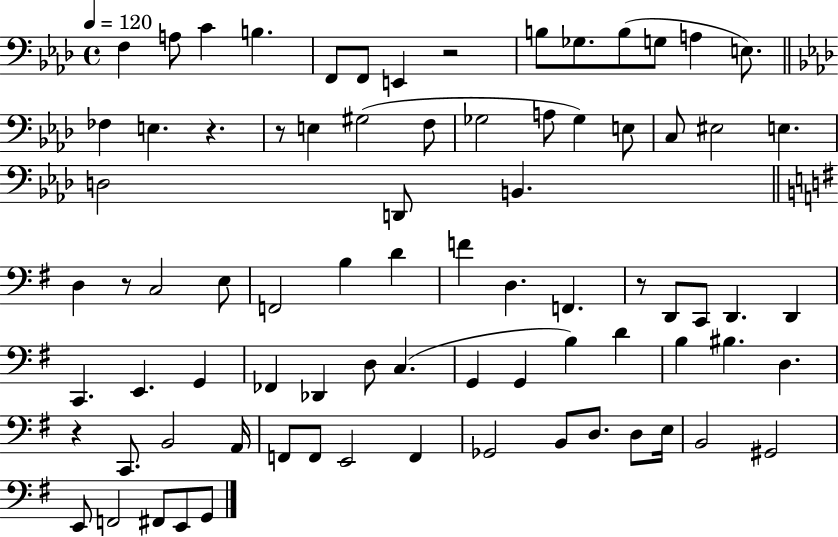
{
  \clef bass
  \time 4/4
  \defaultTimeSignature
  \key aes \major
  \tempo 4 = 120
  f4 a8 c'4 b4. | f,8 f,8 e,4 r2 | b8 ges8. b8( g8 a4 e8.) | \bar "||" \break \key aes \major fes4 e4. r4. | r8 e4 gis2( f8 | ges2 a8 ges4) e8 | c8 eis2 e4. | \break d2 d,8 b,4. | \bar "||" \break \key e \minor d4 r8 c2 e8 | f,2 b4 d'4 | f'4 d4. f,4. | r8 d,8 c,8 d,4. d,4 | \break c,4. e,4. g,4 | fes,4 des,4 d8 c4.( | g,4 g,4 b4) d'4 | b4 bis4. d4. | \break r4 c,8. b,2 a,16 | f,8 f,8 e,2 f,4 | ges,2 b,8 d8. d8 e16 | b,2 gis,2 | \break e,8 f,2 fis,8 e,8 g,8 | \bar "|."
}